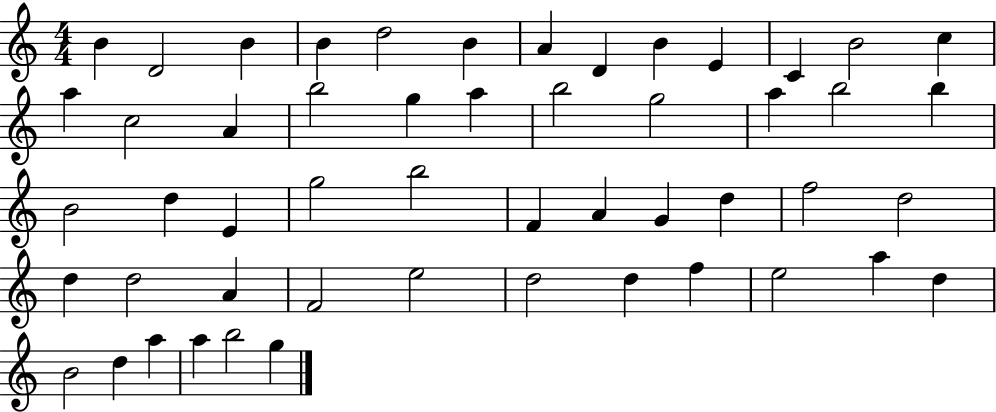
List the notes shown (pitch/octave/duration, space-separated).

B4/q D4/h B4/q B4/q D5/h B4/q A4/q D4/q B4/q E4/q C4/q B4/h C5/q A5/q C5/h A4/q B5/h G5/q A5/q B5/h G5/h A5/q B5/h B5/q B4/h D5/q E4/q G5/h B5/h F4/q A4/q G4/q D5/q F5/h D5/h D5/q D5/h A4/q F4/h E5/h D5/h D5/q F5/q E5/h A5/q D5/q B4/h D5/q A5/q A5/q B5/h G5/q